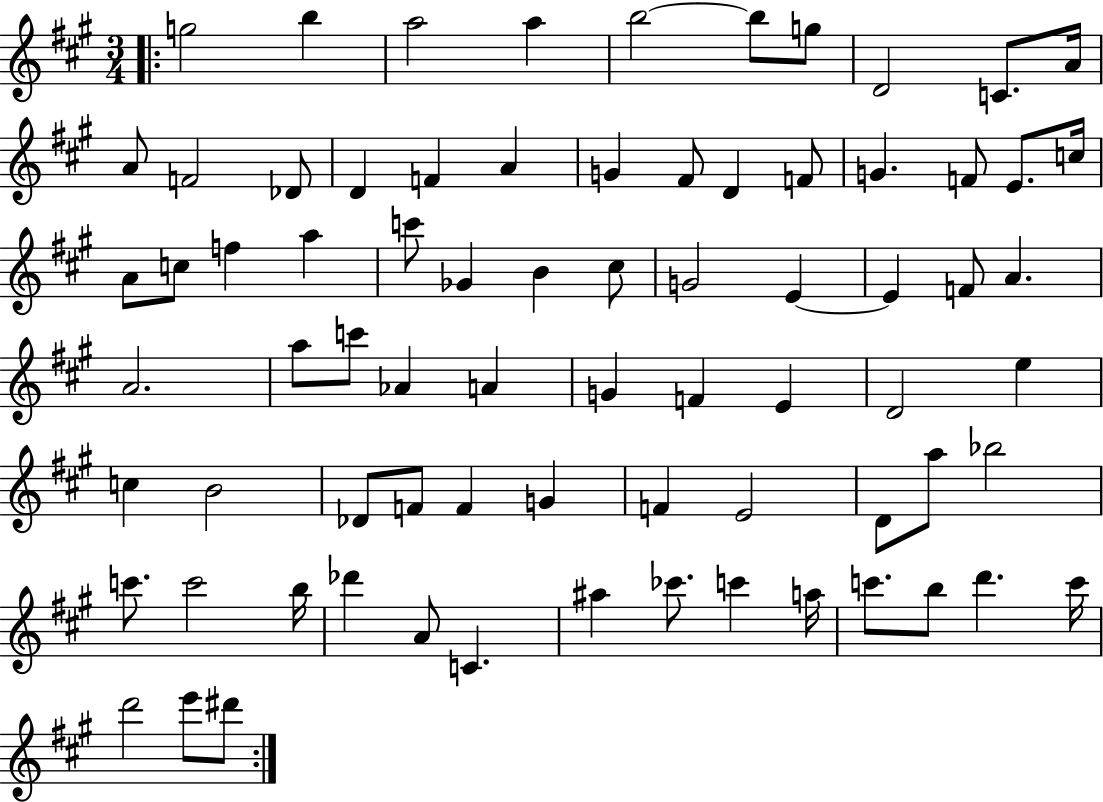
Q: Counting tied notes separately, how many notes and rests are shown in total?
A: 75